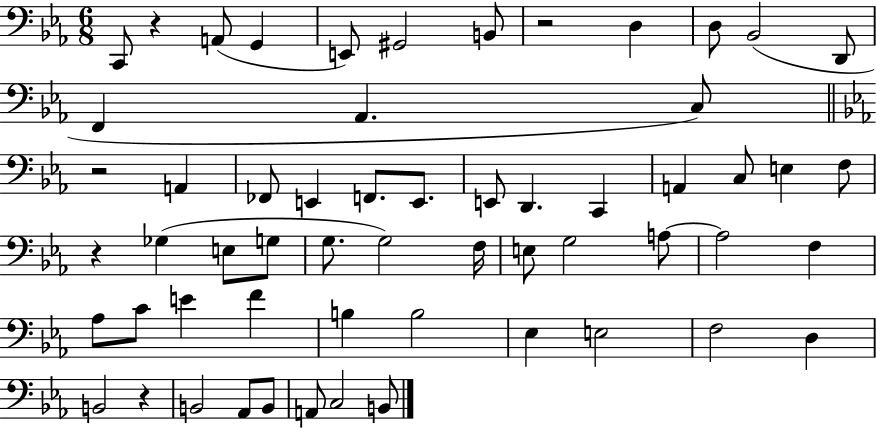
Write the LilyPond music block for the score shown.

{
  \clef bass
  \numericTimeSignature
  \time 6/8
  \key ees \major
  c,8 r4 a,8( g,4 | e,8) gis,2 b,8 | r2 d4 | d8 bes,2( d,8 | \break f,4 aes,4. c8) | \bar "||" \break \key c \minor r2 a,4 | fes,8 e,4 f,8. e,8. | e,8 d,4. c,4 | a,4 c8 e4 f8 | \break r4 ges4( e8 g8 | g8. g2) f16 | e8 g2 a8~ | a2 f4 | \break aes8 c'8 e'4 f'4 | b4 b2 | ees4 e2 | f2 d4 | \break b,2 r4 | b,2 aes,8 b,8 | a,8 c2 b,8 | \bar "|."
}